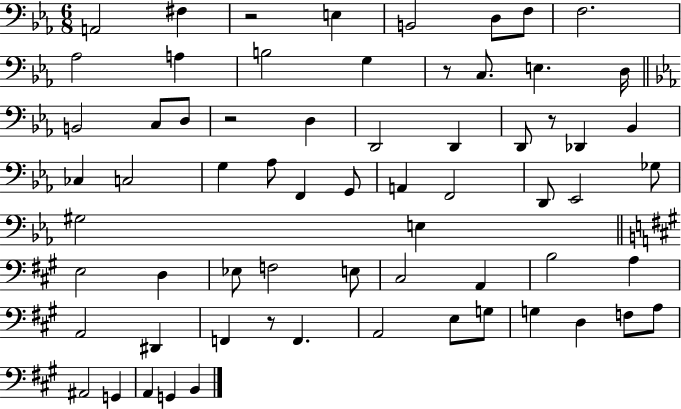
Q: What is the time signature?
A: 6/8